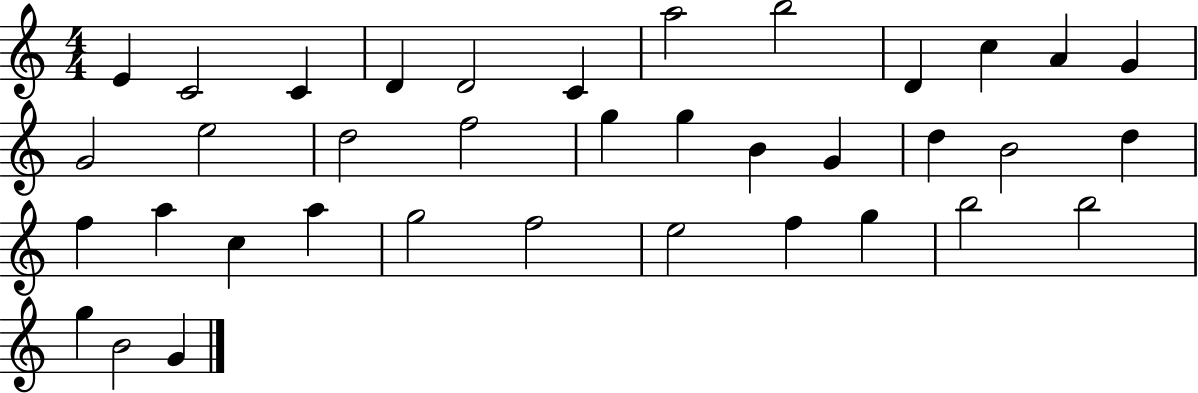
{
  \clef treble
  \numericTimeSignature
  \time 4/4
  \key c \major
  e'4 c'2 c'4 | d'4 d'2 c'4 | a''2 b''2 | d'4 c''4 a'4 g'4 | \break g'2 e''2 | d''2 f''2 | g''4 g''4 b'4 g'4 | d''4 b'2 d''4 | \break f''4 a''4 c''4 a''4 | g''2 f''2 | e''2 f''4 g''4 | b''2 b''2 | \break g''4 b'2 g'4 | \bar "|."
}